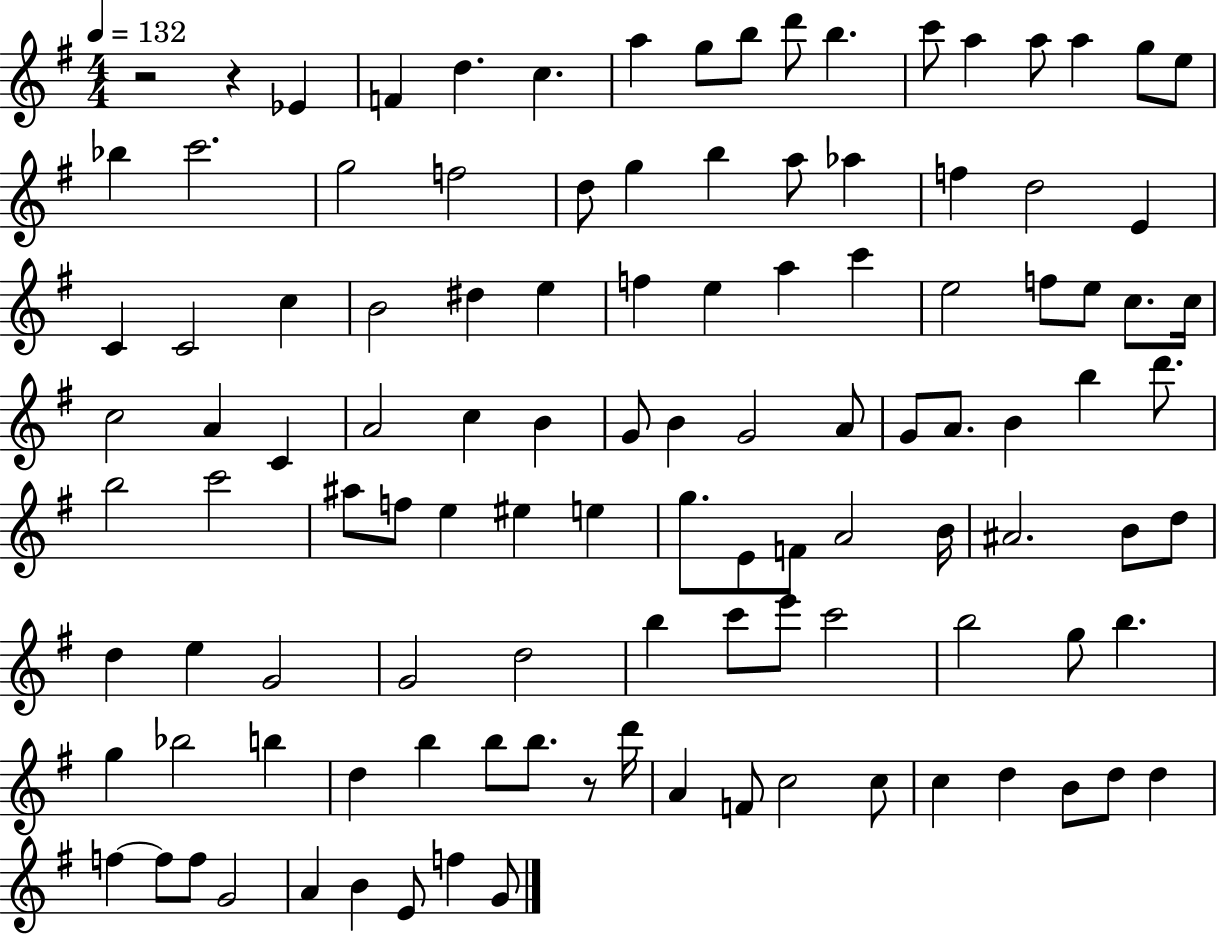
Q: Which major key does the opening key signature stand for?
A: G major